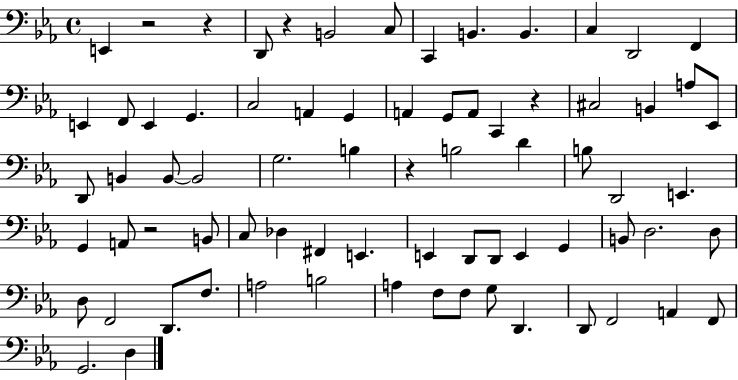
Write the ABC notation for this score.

X:1
T:
M:C
L:1/8
K:Eb clef=bass
=E,,2 z4 z2 | D,, z2 =B,,4 C, | C,,2 =B,,3 =B,,3 | C,2 D,,4 F,,2 |
=E,,2 F,, =E,,2 G,,3 | C,4 =A,,2 G,,2 | =A,,2 G,, =A,, C,,2 z2 | ^C,4 =B,,2 =A, E,, |
D,, =B,,2 =B,,- =B,,4 | G,6 =B,2 | z2 =B,4 D2 | =B, D,,4 =E,,3 |
G,,2 =A,, z4 =B,, | C, _D,2 ^F,,2 =E,,3 | =E,,2 D,, D,, =E,,2 G,,2 | =B,, D,6 D, |
D, F,,4 D,,3/2 F,3/2 | =A,4 =B,4 | =A,2 F, F, G, D,,3 | D,, F,,4 =A,,2 F,, |
G,,6 D,2 |]